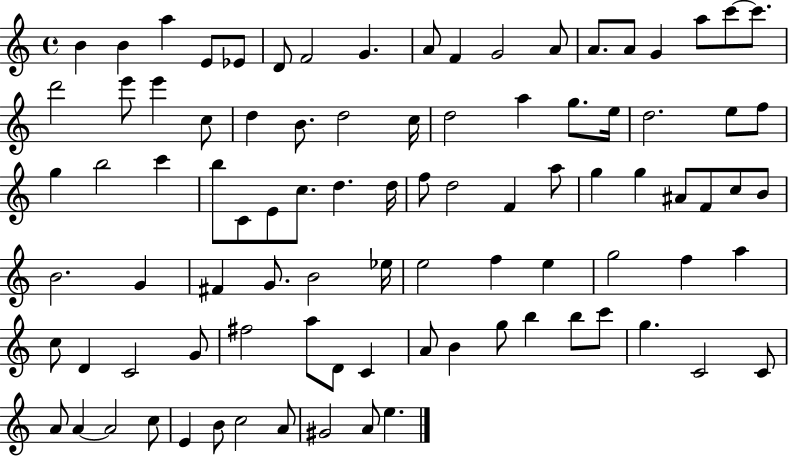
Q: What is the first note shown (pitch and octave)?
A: B4